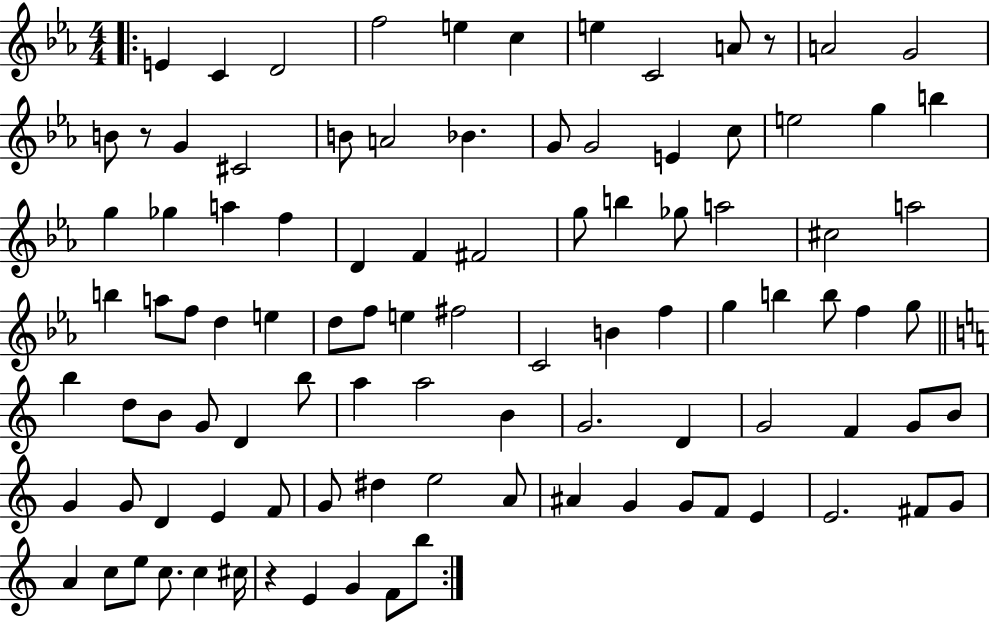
E4/q C4/q D4/h F5/h E5/q C5/q E5/q C4/h A4/e R/e A4/h G4/h B4/e R/e G4/q C#4/h B4/e A4/h Bb4/q. G4/e G4/h E4/q C5/e E5/h G5/q B5/q G5/q Gb5/q A5/q F5/q D4/q F4/q F#4/h G5/e B5/q Gb5/e A5/h C#5/h A5/h B5/q A5/e F5/e D5/q E5/q D5/e F5/e E5/q F#5/h C4/h B4/q F5/q G5/q B5/q B5/e F5/q G5/e B5/q D5/e B4/e G4/e D4/q B5/e A5/q A5/h B4/q G4/h. D4/q G4/h F4/q G4/e B4/e G4/q G4/e D4/q E4/q F4/e G4/e D#5/q E5/h A4/e A#4/q G4/q G4/e F4/e E4/q E4/h. F#4/e G4/e A4/q C5/e E5/e C5/e. C5/q C#5/s R/q E4/q G4/q F4/e B5/e